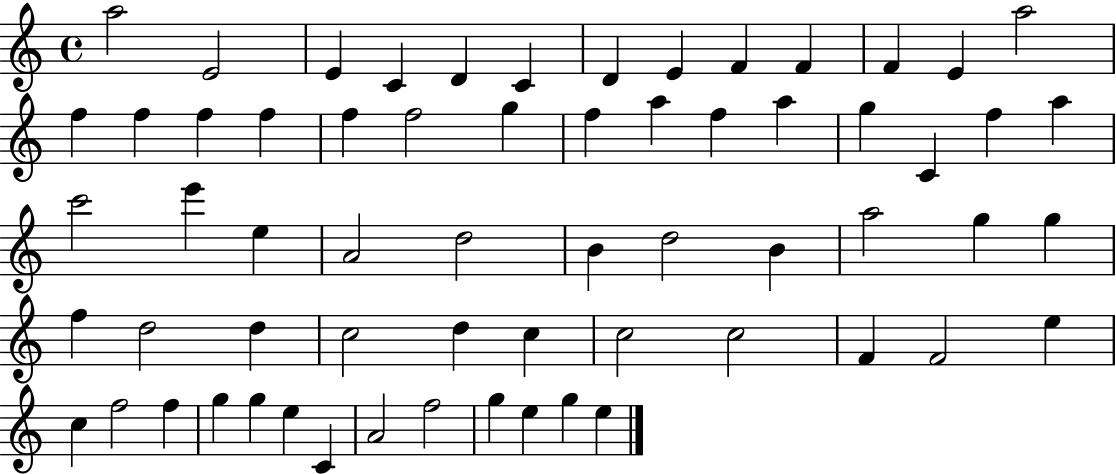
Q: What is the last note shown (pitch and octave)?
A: E5